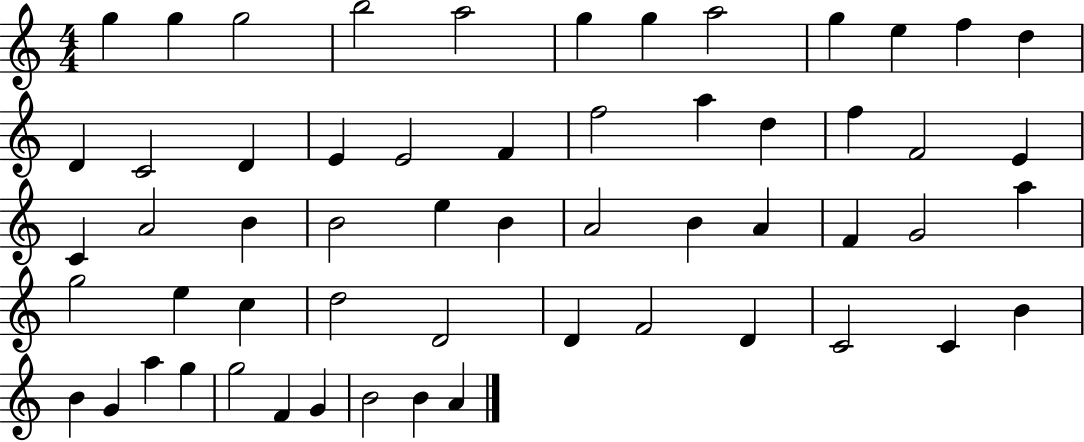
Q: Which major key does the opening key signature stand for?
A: C major